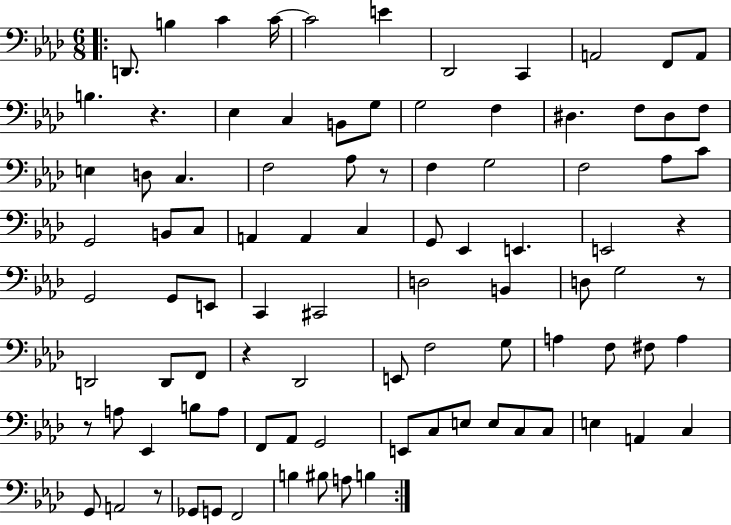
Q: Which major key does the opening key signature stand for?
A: Ab major